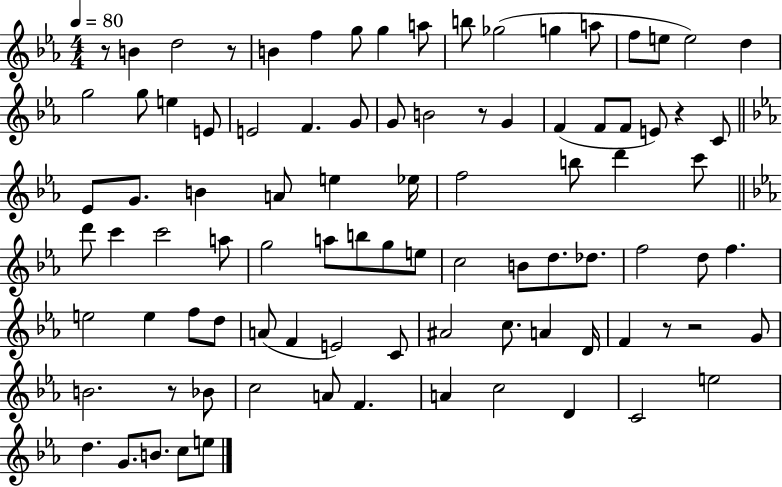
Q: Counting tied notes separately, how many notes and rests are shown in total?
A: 92